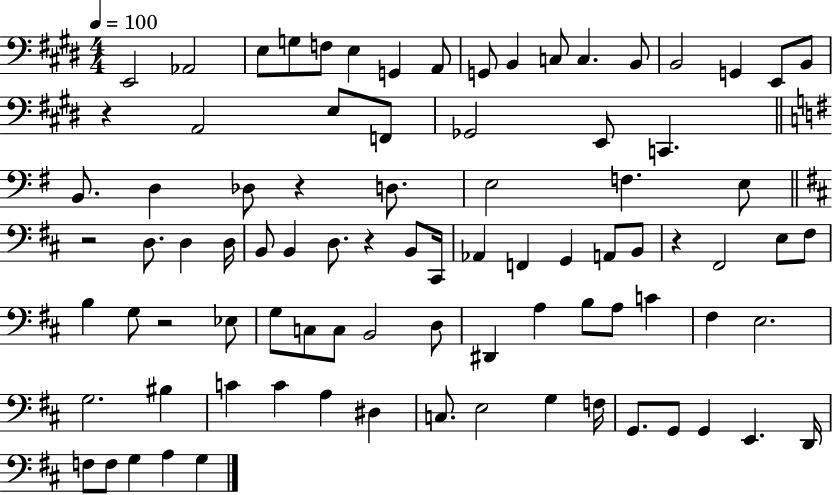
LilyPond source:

{
  \clef bass
  \numericTimeSignature
  \time 4/4
  \key e \major
  \tempo 4 = 100
  e,2 aes,2 | e8 g8 f8 e4 g,4 a,8 | g,8 b,4 c8 c4. b,8 | b,2 g,4 e,8 b,8 | \break r4 a,2 e8 f,8 | ges,2 e,8 c,4. | \bar "||" \break \key e \minor b,8. d4 des8 r4 d8. | e2 f4. e8 | \bar "||" \break \key b \minor r2 d8. d4 d16 | b,8 b,4 d8. r4 b,8 cis,16 | aes,4 f,4 g,4 a,8 b,8 | r4 fis,2 e8 fis8 | \break b4 g8 r2 ees8 | g8 c8 c8 b,2 d8 | dis,4 a4 b8 a8 c'4 | fis4 e2. | \break g2. bis4 | c'4 c'4 a4 dis4 | c8. e2 g4 f16 | g,8. g,8 g,4 e,4. d,16 | \break f8 f8 g4 a4 g4 | \bar "|."
}